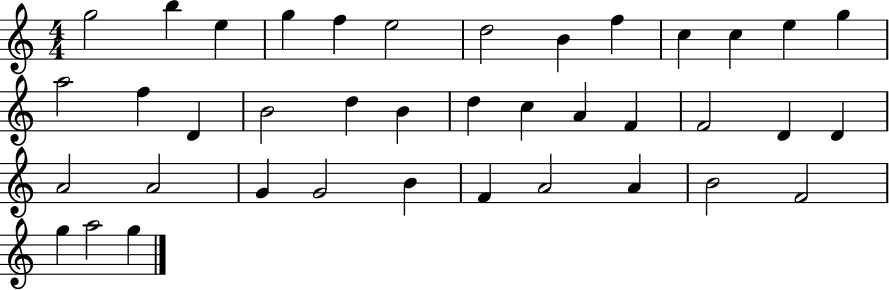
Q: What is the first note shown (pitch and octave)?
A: G5